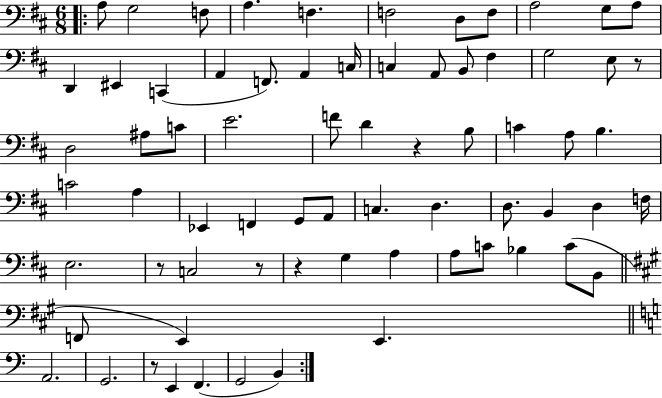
{
  \clef bass
  \numericTimeSignature
  \time 6/8
  \key d \major
  \repeat volta 2 { \bar ".|:" a8 g2 f8 | a4. f4. | f2 d8 f8 | a2 g8 a8 | \break d,4 eis,4 c,4( | a,4 f,8.) a,4 c16 | c4 a,8 b,8 fis4 | g2 e8 r8 | \break d2 ais8 c'8 | e'2. | f'8 d'4 r4 b8 | c'4 a8 b4. | \break c'2 a4 | ees,4 f,4 g,8 a,8 | c4. d4. | d8. b,4 d4 f16 | \break e2. | r8 c2 r8 | r4 g4 a4 | a8 c'8 bes4 c'8( b,8 | \break \bar "||" \break \key a \major f,8 e,4) e,4. | \bar "||" \break \key a \minor a,2. | g,2. | r8 e,4 f,4.( | g,2 b,4) | \break }
}